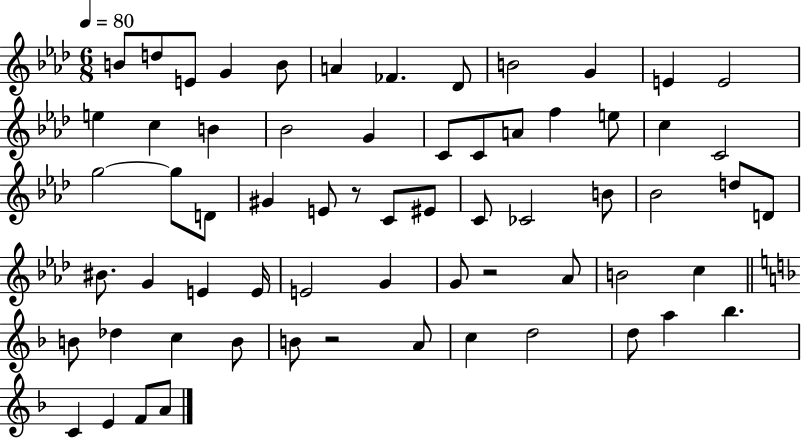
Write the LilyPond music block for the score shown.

{
  \clef treble
  \numericTimeSignature
  \time 6/8
  \key aes \major
  \tempo 4 = 80
  b'8 d''8 e'8 g'4 b'8 | a'4 fes'4. des'8 | b'2 g'4 | e'4 e'2 | \break e''4 c''4 b'4 | bes'2 g'4 | c'8 c'8 a'8 f''4 e''8 | c''4 c'2 | \break g''2~ g''8 d'8 | gis'4 e'8 r8 c'8 eis'8 | c'8 ces'2 b'8 | bes'2 d''8 d'8 | \break bis'8. g'4 e'4 e'16 | e'2 g'4 | g'8 r2 aes'8 | b'2 c''4 | \break \bar "||" \break \key f \major b'8 des''4 c''4 b'8 | b'8 r2 a'8 | c''4 d''2 | d''8 a''4 bes''4. | \break c'4 e'4 f'8 a'8 | \bar "|."
}